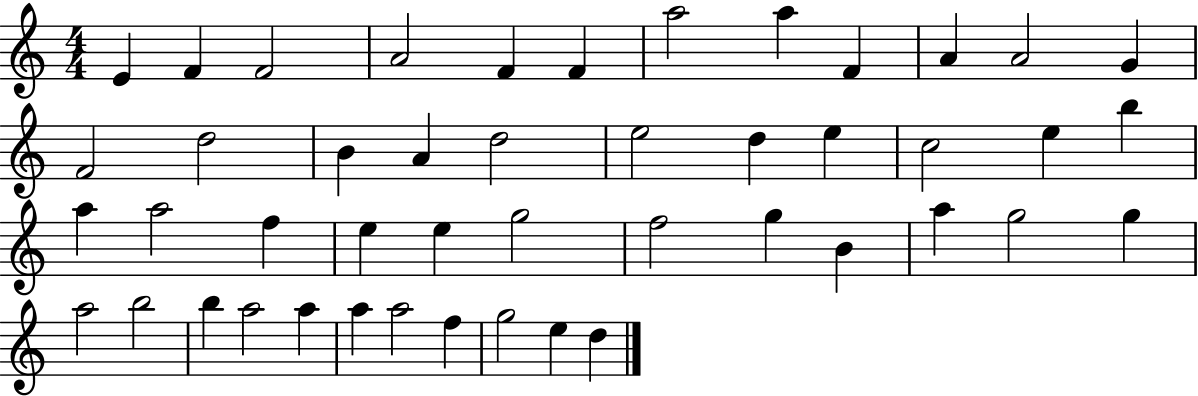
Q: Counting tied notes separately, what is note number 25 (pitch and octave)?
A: A5